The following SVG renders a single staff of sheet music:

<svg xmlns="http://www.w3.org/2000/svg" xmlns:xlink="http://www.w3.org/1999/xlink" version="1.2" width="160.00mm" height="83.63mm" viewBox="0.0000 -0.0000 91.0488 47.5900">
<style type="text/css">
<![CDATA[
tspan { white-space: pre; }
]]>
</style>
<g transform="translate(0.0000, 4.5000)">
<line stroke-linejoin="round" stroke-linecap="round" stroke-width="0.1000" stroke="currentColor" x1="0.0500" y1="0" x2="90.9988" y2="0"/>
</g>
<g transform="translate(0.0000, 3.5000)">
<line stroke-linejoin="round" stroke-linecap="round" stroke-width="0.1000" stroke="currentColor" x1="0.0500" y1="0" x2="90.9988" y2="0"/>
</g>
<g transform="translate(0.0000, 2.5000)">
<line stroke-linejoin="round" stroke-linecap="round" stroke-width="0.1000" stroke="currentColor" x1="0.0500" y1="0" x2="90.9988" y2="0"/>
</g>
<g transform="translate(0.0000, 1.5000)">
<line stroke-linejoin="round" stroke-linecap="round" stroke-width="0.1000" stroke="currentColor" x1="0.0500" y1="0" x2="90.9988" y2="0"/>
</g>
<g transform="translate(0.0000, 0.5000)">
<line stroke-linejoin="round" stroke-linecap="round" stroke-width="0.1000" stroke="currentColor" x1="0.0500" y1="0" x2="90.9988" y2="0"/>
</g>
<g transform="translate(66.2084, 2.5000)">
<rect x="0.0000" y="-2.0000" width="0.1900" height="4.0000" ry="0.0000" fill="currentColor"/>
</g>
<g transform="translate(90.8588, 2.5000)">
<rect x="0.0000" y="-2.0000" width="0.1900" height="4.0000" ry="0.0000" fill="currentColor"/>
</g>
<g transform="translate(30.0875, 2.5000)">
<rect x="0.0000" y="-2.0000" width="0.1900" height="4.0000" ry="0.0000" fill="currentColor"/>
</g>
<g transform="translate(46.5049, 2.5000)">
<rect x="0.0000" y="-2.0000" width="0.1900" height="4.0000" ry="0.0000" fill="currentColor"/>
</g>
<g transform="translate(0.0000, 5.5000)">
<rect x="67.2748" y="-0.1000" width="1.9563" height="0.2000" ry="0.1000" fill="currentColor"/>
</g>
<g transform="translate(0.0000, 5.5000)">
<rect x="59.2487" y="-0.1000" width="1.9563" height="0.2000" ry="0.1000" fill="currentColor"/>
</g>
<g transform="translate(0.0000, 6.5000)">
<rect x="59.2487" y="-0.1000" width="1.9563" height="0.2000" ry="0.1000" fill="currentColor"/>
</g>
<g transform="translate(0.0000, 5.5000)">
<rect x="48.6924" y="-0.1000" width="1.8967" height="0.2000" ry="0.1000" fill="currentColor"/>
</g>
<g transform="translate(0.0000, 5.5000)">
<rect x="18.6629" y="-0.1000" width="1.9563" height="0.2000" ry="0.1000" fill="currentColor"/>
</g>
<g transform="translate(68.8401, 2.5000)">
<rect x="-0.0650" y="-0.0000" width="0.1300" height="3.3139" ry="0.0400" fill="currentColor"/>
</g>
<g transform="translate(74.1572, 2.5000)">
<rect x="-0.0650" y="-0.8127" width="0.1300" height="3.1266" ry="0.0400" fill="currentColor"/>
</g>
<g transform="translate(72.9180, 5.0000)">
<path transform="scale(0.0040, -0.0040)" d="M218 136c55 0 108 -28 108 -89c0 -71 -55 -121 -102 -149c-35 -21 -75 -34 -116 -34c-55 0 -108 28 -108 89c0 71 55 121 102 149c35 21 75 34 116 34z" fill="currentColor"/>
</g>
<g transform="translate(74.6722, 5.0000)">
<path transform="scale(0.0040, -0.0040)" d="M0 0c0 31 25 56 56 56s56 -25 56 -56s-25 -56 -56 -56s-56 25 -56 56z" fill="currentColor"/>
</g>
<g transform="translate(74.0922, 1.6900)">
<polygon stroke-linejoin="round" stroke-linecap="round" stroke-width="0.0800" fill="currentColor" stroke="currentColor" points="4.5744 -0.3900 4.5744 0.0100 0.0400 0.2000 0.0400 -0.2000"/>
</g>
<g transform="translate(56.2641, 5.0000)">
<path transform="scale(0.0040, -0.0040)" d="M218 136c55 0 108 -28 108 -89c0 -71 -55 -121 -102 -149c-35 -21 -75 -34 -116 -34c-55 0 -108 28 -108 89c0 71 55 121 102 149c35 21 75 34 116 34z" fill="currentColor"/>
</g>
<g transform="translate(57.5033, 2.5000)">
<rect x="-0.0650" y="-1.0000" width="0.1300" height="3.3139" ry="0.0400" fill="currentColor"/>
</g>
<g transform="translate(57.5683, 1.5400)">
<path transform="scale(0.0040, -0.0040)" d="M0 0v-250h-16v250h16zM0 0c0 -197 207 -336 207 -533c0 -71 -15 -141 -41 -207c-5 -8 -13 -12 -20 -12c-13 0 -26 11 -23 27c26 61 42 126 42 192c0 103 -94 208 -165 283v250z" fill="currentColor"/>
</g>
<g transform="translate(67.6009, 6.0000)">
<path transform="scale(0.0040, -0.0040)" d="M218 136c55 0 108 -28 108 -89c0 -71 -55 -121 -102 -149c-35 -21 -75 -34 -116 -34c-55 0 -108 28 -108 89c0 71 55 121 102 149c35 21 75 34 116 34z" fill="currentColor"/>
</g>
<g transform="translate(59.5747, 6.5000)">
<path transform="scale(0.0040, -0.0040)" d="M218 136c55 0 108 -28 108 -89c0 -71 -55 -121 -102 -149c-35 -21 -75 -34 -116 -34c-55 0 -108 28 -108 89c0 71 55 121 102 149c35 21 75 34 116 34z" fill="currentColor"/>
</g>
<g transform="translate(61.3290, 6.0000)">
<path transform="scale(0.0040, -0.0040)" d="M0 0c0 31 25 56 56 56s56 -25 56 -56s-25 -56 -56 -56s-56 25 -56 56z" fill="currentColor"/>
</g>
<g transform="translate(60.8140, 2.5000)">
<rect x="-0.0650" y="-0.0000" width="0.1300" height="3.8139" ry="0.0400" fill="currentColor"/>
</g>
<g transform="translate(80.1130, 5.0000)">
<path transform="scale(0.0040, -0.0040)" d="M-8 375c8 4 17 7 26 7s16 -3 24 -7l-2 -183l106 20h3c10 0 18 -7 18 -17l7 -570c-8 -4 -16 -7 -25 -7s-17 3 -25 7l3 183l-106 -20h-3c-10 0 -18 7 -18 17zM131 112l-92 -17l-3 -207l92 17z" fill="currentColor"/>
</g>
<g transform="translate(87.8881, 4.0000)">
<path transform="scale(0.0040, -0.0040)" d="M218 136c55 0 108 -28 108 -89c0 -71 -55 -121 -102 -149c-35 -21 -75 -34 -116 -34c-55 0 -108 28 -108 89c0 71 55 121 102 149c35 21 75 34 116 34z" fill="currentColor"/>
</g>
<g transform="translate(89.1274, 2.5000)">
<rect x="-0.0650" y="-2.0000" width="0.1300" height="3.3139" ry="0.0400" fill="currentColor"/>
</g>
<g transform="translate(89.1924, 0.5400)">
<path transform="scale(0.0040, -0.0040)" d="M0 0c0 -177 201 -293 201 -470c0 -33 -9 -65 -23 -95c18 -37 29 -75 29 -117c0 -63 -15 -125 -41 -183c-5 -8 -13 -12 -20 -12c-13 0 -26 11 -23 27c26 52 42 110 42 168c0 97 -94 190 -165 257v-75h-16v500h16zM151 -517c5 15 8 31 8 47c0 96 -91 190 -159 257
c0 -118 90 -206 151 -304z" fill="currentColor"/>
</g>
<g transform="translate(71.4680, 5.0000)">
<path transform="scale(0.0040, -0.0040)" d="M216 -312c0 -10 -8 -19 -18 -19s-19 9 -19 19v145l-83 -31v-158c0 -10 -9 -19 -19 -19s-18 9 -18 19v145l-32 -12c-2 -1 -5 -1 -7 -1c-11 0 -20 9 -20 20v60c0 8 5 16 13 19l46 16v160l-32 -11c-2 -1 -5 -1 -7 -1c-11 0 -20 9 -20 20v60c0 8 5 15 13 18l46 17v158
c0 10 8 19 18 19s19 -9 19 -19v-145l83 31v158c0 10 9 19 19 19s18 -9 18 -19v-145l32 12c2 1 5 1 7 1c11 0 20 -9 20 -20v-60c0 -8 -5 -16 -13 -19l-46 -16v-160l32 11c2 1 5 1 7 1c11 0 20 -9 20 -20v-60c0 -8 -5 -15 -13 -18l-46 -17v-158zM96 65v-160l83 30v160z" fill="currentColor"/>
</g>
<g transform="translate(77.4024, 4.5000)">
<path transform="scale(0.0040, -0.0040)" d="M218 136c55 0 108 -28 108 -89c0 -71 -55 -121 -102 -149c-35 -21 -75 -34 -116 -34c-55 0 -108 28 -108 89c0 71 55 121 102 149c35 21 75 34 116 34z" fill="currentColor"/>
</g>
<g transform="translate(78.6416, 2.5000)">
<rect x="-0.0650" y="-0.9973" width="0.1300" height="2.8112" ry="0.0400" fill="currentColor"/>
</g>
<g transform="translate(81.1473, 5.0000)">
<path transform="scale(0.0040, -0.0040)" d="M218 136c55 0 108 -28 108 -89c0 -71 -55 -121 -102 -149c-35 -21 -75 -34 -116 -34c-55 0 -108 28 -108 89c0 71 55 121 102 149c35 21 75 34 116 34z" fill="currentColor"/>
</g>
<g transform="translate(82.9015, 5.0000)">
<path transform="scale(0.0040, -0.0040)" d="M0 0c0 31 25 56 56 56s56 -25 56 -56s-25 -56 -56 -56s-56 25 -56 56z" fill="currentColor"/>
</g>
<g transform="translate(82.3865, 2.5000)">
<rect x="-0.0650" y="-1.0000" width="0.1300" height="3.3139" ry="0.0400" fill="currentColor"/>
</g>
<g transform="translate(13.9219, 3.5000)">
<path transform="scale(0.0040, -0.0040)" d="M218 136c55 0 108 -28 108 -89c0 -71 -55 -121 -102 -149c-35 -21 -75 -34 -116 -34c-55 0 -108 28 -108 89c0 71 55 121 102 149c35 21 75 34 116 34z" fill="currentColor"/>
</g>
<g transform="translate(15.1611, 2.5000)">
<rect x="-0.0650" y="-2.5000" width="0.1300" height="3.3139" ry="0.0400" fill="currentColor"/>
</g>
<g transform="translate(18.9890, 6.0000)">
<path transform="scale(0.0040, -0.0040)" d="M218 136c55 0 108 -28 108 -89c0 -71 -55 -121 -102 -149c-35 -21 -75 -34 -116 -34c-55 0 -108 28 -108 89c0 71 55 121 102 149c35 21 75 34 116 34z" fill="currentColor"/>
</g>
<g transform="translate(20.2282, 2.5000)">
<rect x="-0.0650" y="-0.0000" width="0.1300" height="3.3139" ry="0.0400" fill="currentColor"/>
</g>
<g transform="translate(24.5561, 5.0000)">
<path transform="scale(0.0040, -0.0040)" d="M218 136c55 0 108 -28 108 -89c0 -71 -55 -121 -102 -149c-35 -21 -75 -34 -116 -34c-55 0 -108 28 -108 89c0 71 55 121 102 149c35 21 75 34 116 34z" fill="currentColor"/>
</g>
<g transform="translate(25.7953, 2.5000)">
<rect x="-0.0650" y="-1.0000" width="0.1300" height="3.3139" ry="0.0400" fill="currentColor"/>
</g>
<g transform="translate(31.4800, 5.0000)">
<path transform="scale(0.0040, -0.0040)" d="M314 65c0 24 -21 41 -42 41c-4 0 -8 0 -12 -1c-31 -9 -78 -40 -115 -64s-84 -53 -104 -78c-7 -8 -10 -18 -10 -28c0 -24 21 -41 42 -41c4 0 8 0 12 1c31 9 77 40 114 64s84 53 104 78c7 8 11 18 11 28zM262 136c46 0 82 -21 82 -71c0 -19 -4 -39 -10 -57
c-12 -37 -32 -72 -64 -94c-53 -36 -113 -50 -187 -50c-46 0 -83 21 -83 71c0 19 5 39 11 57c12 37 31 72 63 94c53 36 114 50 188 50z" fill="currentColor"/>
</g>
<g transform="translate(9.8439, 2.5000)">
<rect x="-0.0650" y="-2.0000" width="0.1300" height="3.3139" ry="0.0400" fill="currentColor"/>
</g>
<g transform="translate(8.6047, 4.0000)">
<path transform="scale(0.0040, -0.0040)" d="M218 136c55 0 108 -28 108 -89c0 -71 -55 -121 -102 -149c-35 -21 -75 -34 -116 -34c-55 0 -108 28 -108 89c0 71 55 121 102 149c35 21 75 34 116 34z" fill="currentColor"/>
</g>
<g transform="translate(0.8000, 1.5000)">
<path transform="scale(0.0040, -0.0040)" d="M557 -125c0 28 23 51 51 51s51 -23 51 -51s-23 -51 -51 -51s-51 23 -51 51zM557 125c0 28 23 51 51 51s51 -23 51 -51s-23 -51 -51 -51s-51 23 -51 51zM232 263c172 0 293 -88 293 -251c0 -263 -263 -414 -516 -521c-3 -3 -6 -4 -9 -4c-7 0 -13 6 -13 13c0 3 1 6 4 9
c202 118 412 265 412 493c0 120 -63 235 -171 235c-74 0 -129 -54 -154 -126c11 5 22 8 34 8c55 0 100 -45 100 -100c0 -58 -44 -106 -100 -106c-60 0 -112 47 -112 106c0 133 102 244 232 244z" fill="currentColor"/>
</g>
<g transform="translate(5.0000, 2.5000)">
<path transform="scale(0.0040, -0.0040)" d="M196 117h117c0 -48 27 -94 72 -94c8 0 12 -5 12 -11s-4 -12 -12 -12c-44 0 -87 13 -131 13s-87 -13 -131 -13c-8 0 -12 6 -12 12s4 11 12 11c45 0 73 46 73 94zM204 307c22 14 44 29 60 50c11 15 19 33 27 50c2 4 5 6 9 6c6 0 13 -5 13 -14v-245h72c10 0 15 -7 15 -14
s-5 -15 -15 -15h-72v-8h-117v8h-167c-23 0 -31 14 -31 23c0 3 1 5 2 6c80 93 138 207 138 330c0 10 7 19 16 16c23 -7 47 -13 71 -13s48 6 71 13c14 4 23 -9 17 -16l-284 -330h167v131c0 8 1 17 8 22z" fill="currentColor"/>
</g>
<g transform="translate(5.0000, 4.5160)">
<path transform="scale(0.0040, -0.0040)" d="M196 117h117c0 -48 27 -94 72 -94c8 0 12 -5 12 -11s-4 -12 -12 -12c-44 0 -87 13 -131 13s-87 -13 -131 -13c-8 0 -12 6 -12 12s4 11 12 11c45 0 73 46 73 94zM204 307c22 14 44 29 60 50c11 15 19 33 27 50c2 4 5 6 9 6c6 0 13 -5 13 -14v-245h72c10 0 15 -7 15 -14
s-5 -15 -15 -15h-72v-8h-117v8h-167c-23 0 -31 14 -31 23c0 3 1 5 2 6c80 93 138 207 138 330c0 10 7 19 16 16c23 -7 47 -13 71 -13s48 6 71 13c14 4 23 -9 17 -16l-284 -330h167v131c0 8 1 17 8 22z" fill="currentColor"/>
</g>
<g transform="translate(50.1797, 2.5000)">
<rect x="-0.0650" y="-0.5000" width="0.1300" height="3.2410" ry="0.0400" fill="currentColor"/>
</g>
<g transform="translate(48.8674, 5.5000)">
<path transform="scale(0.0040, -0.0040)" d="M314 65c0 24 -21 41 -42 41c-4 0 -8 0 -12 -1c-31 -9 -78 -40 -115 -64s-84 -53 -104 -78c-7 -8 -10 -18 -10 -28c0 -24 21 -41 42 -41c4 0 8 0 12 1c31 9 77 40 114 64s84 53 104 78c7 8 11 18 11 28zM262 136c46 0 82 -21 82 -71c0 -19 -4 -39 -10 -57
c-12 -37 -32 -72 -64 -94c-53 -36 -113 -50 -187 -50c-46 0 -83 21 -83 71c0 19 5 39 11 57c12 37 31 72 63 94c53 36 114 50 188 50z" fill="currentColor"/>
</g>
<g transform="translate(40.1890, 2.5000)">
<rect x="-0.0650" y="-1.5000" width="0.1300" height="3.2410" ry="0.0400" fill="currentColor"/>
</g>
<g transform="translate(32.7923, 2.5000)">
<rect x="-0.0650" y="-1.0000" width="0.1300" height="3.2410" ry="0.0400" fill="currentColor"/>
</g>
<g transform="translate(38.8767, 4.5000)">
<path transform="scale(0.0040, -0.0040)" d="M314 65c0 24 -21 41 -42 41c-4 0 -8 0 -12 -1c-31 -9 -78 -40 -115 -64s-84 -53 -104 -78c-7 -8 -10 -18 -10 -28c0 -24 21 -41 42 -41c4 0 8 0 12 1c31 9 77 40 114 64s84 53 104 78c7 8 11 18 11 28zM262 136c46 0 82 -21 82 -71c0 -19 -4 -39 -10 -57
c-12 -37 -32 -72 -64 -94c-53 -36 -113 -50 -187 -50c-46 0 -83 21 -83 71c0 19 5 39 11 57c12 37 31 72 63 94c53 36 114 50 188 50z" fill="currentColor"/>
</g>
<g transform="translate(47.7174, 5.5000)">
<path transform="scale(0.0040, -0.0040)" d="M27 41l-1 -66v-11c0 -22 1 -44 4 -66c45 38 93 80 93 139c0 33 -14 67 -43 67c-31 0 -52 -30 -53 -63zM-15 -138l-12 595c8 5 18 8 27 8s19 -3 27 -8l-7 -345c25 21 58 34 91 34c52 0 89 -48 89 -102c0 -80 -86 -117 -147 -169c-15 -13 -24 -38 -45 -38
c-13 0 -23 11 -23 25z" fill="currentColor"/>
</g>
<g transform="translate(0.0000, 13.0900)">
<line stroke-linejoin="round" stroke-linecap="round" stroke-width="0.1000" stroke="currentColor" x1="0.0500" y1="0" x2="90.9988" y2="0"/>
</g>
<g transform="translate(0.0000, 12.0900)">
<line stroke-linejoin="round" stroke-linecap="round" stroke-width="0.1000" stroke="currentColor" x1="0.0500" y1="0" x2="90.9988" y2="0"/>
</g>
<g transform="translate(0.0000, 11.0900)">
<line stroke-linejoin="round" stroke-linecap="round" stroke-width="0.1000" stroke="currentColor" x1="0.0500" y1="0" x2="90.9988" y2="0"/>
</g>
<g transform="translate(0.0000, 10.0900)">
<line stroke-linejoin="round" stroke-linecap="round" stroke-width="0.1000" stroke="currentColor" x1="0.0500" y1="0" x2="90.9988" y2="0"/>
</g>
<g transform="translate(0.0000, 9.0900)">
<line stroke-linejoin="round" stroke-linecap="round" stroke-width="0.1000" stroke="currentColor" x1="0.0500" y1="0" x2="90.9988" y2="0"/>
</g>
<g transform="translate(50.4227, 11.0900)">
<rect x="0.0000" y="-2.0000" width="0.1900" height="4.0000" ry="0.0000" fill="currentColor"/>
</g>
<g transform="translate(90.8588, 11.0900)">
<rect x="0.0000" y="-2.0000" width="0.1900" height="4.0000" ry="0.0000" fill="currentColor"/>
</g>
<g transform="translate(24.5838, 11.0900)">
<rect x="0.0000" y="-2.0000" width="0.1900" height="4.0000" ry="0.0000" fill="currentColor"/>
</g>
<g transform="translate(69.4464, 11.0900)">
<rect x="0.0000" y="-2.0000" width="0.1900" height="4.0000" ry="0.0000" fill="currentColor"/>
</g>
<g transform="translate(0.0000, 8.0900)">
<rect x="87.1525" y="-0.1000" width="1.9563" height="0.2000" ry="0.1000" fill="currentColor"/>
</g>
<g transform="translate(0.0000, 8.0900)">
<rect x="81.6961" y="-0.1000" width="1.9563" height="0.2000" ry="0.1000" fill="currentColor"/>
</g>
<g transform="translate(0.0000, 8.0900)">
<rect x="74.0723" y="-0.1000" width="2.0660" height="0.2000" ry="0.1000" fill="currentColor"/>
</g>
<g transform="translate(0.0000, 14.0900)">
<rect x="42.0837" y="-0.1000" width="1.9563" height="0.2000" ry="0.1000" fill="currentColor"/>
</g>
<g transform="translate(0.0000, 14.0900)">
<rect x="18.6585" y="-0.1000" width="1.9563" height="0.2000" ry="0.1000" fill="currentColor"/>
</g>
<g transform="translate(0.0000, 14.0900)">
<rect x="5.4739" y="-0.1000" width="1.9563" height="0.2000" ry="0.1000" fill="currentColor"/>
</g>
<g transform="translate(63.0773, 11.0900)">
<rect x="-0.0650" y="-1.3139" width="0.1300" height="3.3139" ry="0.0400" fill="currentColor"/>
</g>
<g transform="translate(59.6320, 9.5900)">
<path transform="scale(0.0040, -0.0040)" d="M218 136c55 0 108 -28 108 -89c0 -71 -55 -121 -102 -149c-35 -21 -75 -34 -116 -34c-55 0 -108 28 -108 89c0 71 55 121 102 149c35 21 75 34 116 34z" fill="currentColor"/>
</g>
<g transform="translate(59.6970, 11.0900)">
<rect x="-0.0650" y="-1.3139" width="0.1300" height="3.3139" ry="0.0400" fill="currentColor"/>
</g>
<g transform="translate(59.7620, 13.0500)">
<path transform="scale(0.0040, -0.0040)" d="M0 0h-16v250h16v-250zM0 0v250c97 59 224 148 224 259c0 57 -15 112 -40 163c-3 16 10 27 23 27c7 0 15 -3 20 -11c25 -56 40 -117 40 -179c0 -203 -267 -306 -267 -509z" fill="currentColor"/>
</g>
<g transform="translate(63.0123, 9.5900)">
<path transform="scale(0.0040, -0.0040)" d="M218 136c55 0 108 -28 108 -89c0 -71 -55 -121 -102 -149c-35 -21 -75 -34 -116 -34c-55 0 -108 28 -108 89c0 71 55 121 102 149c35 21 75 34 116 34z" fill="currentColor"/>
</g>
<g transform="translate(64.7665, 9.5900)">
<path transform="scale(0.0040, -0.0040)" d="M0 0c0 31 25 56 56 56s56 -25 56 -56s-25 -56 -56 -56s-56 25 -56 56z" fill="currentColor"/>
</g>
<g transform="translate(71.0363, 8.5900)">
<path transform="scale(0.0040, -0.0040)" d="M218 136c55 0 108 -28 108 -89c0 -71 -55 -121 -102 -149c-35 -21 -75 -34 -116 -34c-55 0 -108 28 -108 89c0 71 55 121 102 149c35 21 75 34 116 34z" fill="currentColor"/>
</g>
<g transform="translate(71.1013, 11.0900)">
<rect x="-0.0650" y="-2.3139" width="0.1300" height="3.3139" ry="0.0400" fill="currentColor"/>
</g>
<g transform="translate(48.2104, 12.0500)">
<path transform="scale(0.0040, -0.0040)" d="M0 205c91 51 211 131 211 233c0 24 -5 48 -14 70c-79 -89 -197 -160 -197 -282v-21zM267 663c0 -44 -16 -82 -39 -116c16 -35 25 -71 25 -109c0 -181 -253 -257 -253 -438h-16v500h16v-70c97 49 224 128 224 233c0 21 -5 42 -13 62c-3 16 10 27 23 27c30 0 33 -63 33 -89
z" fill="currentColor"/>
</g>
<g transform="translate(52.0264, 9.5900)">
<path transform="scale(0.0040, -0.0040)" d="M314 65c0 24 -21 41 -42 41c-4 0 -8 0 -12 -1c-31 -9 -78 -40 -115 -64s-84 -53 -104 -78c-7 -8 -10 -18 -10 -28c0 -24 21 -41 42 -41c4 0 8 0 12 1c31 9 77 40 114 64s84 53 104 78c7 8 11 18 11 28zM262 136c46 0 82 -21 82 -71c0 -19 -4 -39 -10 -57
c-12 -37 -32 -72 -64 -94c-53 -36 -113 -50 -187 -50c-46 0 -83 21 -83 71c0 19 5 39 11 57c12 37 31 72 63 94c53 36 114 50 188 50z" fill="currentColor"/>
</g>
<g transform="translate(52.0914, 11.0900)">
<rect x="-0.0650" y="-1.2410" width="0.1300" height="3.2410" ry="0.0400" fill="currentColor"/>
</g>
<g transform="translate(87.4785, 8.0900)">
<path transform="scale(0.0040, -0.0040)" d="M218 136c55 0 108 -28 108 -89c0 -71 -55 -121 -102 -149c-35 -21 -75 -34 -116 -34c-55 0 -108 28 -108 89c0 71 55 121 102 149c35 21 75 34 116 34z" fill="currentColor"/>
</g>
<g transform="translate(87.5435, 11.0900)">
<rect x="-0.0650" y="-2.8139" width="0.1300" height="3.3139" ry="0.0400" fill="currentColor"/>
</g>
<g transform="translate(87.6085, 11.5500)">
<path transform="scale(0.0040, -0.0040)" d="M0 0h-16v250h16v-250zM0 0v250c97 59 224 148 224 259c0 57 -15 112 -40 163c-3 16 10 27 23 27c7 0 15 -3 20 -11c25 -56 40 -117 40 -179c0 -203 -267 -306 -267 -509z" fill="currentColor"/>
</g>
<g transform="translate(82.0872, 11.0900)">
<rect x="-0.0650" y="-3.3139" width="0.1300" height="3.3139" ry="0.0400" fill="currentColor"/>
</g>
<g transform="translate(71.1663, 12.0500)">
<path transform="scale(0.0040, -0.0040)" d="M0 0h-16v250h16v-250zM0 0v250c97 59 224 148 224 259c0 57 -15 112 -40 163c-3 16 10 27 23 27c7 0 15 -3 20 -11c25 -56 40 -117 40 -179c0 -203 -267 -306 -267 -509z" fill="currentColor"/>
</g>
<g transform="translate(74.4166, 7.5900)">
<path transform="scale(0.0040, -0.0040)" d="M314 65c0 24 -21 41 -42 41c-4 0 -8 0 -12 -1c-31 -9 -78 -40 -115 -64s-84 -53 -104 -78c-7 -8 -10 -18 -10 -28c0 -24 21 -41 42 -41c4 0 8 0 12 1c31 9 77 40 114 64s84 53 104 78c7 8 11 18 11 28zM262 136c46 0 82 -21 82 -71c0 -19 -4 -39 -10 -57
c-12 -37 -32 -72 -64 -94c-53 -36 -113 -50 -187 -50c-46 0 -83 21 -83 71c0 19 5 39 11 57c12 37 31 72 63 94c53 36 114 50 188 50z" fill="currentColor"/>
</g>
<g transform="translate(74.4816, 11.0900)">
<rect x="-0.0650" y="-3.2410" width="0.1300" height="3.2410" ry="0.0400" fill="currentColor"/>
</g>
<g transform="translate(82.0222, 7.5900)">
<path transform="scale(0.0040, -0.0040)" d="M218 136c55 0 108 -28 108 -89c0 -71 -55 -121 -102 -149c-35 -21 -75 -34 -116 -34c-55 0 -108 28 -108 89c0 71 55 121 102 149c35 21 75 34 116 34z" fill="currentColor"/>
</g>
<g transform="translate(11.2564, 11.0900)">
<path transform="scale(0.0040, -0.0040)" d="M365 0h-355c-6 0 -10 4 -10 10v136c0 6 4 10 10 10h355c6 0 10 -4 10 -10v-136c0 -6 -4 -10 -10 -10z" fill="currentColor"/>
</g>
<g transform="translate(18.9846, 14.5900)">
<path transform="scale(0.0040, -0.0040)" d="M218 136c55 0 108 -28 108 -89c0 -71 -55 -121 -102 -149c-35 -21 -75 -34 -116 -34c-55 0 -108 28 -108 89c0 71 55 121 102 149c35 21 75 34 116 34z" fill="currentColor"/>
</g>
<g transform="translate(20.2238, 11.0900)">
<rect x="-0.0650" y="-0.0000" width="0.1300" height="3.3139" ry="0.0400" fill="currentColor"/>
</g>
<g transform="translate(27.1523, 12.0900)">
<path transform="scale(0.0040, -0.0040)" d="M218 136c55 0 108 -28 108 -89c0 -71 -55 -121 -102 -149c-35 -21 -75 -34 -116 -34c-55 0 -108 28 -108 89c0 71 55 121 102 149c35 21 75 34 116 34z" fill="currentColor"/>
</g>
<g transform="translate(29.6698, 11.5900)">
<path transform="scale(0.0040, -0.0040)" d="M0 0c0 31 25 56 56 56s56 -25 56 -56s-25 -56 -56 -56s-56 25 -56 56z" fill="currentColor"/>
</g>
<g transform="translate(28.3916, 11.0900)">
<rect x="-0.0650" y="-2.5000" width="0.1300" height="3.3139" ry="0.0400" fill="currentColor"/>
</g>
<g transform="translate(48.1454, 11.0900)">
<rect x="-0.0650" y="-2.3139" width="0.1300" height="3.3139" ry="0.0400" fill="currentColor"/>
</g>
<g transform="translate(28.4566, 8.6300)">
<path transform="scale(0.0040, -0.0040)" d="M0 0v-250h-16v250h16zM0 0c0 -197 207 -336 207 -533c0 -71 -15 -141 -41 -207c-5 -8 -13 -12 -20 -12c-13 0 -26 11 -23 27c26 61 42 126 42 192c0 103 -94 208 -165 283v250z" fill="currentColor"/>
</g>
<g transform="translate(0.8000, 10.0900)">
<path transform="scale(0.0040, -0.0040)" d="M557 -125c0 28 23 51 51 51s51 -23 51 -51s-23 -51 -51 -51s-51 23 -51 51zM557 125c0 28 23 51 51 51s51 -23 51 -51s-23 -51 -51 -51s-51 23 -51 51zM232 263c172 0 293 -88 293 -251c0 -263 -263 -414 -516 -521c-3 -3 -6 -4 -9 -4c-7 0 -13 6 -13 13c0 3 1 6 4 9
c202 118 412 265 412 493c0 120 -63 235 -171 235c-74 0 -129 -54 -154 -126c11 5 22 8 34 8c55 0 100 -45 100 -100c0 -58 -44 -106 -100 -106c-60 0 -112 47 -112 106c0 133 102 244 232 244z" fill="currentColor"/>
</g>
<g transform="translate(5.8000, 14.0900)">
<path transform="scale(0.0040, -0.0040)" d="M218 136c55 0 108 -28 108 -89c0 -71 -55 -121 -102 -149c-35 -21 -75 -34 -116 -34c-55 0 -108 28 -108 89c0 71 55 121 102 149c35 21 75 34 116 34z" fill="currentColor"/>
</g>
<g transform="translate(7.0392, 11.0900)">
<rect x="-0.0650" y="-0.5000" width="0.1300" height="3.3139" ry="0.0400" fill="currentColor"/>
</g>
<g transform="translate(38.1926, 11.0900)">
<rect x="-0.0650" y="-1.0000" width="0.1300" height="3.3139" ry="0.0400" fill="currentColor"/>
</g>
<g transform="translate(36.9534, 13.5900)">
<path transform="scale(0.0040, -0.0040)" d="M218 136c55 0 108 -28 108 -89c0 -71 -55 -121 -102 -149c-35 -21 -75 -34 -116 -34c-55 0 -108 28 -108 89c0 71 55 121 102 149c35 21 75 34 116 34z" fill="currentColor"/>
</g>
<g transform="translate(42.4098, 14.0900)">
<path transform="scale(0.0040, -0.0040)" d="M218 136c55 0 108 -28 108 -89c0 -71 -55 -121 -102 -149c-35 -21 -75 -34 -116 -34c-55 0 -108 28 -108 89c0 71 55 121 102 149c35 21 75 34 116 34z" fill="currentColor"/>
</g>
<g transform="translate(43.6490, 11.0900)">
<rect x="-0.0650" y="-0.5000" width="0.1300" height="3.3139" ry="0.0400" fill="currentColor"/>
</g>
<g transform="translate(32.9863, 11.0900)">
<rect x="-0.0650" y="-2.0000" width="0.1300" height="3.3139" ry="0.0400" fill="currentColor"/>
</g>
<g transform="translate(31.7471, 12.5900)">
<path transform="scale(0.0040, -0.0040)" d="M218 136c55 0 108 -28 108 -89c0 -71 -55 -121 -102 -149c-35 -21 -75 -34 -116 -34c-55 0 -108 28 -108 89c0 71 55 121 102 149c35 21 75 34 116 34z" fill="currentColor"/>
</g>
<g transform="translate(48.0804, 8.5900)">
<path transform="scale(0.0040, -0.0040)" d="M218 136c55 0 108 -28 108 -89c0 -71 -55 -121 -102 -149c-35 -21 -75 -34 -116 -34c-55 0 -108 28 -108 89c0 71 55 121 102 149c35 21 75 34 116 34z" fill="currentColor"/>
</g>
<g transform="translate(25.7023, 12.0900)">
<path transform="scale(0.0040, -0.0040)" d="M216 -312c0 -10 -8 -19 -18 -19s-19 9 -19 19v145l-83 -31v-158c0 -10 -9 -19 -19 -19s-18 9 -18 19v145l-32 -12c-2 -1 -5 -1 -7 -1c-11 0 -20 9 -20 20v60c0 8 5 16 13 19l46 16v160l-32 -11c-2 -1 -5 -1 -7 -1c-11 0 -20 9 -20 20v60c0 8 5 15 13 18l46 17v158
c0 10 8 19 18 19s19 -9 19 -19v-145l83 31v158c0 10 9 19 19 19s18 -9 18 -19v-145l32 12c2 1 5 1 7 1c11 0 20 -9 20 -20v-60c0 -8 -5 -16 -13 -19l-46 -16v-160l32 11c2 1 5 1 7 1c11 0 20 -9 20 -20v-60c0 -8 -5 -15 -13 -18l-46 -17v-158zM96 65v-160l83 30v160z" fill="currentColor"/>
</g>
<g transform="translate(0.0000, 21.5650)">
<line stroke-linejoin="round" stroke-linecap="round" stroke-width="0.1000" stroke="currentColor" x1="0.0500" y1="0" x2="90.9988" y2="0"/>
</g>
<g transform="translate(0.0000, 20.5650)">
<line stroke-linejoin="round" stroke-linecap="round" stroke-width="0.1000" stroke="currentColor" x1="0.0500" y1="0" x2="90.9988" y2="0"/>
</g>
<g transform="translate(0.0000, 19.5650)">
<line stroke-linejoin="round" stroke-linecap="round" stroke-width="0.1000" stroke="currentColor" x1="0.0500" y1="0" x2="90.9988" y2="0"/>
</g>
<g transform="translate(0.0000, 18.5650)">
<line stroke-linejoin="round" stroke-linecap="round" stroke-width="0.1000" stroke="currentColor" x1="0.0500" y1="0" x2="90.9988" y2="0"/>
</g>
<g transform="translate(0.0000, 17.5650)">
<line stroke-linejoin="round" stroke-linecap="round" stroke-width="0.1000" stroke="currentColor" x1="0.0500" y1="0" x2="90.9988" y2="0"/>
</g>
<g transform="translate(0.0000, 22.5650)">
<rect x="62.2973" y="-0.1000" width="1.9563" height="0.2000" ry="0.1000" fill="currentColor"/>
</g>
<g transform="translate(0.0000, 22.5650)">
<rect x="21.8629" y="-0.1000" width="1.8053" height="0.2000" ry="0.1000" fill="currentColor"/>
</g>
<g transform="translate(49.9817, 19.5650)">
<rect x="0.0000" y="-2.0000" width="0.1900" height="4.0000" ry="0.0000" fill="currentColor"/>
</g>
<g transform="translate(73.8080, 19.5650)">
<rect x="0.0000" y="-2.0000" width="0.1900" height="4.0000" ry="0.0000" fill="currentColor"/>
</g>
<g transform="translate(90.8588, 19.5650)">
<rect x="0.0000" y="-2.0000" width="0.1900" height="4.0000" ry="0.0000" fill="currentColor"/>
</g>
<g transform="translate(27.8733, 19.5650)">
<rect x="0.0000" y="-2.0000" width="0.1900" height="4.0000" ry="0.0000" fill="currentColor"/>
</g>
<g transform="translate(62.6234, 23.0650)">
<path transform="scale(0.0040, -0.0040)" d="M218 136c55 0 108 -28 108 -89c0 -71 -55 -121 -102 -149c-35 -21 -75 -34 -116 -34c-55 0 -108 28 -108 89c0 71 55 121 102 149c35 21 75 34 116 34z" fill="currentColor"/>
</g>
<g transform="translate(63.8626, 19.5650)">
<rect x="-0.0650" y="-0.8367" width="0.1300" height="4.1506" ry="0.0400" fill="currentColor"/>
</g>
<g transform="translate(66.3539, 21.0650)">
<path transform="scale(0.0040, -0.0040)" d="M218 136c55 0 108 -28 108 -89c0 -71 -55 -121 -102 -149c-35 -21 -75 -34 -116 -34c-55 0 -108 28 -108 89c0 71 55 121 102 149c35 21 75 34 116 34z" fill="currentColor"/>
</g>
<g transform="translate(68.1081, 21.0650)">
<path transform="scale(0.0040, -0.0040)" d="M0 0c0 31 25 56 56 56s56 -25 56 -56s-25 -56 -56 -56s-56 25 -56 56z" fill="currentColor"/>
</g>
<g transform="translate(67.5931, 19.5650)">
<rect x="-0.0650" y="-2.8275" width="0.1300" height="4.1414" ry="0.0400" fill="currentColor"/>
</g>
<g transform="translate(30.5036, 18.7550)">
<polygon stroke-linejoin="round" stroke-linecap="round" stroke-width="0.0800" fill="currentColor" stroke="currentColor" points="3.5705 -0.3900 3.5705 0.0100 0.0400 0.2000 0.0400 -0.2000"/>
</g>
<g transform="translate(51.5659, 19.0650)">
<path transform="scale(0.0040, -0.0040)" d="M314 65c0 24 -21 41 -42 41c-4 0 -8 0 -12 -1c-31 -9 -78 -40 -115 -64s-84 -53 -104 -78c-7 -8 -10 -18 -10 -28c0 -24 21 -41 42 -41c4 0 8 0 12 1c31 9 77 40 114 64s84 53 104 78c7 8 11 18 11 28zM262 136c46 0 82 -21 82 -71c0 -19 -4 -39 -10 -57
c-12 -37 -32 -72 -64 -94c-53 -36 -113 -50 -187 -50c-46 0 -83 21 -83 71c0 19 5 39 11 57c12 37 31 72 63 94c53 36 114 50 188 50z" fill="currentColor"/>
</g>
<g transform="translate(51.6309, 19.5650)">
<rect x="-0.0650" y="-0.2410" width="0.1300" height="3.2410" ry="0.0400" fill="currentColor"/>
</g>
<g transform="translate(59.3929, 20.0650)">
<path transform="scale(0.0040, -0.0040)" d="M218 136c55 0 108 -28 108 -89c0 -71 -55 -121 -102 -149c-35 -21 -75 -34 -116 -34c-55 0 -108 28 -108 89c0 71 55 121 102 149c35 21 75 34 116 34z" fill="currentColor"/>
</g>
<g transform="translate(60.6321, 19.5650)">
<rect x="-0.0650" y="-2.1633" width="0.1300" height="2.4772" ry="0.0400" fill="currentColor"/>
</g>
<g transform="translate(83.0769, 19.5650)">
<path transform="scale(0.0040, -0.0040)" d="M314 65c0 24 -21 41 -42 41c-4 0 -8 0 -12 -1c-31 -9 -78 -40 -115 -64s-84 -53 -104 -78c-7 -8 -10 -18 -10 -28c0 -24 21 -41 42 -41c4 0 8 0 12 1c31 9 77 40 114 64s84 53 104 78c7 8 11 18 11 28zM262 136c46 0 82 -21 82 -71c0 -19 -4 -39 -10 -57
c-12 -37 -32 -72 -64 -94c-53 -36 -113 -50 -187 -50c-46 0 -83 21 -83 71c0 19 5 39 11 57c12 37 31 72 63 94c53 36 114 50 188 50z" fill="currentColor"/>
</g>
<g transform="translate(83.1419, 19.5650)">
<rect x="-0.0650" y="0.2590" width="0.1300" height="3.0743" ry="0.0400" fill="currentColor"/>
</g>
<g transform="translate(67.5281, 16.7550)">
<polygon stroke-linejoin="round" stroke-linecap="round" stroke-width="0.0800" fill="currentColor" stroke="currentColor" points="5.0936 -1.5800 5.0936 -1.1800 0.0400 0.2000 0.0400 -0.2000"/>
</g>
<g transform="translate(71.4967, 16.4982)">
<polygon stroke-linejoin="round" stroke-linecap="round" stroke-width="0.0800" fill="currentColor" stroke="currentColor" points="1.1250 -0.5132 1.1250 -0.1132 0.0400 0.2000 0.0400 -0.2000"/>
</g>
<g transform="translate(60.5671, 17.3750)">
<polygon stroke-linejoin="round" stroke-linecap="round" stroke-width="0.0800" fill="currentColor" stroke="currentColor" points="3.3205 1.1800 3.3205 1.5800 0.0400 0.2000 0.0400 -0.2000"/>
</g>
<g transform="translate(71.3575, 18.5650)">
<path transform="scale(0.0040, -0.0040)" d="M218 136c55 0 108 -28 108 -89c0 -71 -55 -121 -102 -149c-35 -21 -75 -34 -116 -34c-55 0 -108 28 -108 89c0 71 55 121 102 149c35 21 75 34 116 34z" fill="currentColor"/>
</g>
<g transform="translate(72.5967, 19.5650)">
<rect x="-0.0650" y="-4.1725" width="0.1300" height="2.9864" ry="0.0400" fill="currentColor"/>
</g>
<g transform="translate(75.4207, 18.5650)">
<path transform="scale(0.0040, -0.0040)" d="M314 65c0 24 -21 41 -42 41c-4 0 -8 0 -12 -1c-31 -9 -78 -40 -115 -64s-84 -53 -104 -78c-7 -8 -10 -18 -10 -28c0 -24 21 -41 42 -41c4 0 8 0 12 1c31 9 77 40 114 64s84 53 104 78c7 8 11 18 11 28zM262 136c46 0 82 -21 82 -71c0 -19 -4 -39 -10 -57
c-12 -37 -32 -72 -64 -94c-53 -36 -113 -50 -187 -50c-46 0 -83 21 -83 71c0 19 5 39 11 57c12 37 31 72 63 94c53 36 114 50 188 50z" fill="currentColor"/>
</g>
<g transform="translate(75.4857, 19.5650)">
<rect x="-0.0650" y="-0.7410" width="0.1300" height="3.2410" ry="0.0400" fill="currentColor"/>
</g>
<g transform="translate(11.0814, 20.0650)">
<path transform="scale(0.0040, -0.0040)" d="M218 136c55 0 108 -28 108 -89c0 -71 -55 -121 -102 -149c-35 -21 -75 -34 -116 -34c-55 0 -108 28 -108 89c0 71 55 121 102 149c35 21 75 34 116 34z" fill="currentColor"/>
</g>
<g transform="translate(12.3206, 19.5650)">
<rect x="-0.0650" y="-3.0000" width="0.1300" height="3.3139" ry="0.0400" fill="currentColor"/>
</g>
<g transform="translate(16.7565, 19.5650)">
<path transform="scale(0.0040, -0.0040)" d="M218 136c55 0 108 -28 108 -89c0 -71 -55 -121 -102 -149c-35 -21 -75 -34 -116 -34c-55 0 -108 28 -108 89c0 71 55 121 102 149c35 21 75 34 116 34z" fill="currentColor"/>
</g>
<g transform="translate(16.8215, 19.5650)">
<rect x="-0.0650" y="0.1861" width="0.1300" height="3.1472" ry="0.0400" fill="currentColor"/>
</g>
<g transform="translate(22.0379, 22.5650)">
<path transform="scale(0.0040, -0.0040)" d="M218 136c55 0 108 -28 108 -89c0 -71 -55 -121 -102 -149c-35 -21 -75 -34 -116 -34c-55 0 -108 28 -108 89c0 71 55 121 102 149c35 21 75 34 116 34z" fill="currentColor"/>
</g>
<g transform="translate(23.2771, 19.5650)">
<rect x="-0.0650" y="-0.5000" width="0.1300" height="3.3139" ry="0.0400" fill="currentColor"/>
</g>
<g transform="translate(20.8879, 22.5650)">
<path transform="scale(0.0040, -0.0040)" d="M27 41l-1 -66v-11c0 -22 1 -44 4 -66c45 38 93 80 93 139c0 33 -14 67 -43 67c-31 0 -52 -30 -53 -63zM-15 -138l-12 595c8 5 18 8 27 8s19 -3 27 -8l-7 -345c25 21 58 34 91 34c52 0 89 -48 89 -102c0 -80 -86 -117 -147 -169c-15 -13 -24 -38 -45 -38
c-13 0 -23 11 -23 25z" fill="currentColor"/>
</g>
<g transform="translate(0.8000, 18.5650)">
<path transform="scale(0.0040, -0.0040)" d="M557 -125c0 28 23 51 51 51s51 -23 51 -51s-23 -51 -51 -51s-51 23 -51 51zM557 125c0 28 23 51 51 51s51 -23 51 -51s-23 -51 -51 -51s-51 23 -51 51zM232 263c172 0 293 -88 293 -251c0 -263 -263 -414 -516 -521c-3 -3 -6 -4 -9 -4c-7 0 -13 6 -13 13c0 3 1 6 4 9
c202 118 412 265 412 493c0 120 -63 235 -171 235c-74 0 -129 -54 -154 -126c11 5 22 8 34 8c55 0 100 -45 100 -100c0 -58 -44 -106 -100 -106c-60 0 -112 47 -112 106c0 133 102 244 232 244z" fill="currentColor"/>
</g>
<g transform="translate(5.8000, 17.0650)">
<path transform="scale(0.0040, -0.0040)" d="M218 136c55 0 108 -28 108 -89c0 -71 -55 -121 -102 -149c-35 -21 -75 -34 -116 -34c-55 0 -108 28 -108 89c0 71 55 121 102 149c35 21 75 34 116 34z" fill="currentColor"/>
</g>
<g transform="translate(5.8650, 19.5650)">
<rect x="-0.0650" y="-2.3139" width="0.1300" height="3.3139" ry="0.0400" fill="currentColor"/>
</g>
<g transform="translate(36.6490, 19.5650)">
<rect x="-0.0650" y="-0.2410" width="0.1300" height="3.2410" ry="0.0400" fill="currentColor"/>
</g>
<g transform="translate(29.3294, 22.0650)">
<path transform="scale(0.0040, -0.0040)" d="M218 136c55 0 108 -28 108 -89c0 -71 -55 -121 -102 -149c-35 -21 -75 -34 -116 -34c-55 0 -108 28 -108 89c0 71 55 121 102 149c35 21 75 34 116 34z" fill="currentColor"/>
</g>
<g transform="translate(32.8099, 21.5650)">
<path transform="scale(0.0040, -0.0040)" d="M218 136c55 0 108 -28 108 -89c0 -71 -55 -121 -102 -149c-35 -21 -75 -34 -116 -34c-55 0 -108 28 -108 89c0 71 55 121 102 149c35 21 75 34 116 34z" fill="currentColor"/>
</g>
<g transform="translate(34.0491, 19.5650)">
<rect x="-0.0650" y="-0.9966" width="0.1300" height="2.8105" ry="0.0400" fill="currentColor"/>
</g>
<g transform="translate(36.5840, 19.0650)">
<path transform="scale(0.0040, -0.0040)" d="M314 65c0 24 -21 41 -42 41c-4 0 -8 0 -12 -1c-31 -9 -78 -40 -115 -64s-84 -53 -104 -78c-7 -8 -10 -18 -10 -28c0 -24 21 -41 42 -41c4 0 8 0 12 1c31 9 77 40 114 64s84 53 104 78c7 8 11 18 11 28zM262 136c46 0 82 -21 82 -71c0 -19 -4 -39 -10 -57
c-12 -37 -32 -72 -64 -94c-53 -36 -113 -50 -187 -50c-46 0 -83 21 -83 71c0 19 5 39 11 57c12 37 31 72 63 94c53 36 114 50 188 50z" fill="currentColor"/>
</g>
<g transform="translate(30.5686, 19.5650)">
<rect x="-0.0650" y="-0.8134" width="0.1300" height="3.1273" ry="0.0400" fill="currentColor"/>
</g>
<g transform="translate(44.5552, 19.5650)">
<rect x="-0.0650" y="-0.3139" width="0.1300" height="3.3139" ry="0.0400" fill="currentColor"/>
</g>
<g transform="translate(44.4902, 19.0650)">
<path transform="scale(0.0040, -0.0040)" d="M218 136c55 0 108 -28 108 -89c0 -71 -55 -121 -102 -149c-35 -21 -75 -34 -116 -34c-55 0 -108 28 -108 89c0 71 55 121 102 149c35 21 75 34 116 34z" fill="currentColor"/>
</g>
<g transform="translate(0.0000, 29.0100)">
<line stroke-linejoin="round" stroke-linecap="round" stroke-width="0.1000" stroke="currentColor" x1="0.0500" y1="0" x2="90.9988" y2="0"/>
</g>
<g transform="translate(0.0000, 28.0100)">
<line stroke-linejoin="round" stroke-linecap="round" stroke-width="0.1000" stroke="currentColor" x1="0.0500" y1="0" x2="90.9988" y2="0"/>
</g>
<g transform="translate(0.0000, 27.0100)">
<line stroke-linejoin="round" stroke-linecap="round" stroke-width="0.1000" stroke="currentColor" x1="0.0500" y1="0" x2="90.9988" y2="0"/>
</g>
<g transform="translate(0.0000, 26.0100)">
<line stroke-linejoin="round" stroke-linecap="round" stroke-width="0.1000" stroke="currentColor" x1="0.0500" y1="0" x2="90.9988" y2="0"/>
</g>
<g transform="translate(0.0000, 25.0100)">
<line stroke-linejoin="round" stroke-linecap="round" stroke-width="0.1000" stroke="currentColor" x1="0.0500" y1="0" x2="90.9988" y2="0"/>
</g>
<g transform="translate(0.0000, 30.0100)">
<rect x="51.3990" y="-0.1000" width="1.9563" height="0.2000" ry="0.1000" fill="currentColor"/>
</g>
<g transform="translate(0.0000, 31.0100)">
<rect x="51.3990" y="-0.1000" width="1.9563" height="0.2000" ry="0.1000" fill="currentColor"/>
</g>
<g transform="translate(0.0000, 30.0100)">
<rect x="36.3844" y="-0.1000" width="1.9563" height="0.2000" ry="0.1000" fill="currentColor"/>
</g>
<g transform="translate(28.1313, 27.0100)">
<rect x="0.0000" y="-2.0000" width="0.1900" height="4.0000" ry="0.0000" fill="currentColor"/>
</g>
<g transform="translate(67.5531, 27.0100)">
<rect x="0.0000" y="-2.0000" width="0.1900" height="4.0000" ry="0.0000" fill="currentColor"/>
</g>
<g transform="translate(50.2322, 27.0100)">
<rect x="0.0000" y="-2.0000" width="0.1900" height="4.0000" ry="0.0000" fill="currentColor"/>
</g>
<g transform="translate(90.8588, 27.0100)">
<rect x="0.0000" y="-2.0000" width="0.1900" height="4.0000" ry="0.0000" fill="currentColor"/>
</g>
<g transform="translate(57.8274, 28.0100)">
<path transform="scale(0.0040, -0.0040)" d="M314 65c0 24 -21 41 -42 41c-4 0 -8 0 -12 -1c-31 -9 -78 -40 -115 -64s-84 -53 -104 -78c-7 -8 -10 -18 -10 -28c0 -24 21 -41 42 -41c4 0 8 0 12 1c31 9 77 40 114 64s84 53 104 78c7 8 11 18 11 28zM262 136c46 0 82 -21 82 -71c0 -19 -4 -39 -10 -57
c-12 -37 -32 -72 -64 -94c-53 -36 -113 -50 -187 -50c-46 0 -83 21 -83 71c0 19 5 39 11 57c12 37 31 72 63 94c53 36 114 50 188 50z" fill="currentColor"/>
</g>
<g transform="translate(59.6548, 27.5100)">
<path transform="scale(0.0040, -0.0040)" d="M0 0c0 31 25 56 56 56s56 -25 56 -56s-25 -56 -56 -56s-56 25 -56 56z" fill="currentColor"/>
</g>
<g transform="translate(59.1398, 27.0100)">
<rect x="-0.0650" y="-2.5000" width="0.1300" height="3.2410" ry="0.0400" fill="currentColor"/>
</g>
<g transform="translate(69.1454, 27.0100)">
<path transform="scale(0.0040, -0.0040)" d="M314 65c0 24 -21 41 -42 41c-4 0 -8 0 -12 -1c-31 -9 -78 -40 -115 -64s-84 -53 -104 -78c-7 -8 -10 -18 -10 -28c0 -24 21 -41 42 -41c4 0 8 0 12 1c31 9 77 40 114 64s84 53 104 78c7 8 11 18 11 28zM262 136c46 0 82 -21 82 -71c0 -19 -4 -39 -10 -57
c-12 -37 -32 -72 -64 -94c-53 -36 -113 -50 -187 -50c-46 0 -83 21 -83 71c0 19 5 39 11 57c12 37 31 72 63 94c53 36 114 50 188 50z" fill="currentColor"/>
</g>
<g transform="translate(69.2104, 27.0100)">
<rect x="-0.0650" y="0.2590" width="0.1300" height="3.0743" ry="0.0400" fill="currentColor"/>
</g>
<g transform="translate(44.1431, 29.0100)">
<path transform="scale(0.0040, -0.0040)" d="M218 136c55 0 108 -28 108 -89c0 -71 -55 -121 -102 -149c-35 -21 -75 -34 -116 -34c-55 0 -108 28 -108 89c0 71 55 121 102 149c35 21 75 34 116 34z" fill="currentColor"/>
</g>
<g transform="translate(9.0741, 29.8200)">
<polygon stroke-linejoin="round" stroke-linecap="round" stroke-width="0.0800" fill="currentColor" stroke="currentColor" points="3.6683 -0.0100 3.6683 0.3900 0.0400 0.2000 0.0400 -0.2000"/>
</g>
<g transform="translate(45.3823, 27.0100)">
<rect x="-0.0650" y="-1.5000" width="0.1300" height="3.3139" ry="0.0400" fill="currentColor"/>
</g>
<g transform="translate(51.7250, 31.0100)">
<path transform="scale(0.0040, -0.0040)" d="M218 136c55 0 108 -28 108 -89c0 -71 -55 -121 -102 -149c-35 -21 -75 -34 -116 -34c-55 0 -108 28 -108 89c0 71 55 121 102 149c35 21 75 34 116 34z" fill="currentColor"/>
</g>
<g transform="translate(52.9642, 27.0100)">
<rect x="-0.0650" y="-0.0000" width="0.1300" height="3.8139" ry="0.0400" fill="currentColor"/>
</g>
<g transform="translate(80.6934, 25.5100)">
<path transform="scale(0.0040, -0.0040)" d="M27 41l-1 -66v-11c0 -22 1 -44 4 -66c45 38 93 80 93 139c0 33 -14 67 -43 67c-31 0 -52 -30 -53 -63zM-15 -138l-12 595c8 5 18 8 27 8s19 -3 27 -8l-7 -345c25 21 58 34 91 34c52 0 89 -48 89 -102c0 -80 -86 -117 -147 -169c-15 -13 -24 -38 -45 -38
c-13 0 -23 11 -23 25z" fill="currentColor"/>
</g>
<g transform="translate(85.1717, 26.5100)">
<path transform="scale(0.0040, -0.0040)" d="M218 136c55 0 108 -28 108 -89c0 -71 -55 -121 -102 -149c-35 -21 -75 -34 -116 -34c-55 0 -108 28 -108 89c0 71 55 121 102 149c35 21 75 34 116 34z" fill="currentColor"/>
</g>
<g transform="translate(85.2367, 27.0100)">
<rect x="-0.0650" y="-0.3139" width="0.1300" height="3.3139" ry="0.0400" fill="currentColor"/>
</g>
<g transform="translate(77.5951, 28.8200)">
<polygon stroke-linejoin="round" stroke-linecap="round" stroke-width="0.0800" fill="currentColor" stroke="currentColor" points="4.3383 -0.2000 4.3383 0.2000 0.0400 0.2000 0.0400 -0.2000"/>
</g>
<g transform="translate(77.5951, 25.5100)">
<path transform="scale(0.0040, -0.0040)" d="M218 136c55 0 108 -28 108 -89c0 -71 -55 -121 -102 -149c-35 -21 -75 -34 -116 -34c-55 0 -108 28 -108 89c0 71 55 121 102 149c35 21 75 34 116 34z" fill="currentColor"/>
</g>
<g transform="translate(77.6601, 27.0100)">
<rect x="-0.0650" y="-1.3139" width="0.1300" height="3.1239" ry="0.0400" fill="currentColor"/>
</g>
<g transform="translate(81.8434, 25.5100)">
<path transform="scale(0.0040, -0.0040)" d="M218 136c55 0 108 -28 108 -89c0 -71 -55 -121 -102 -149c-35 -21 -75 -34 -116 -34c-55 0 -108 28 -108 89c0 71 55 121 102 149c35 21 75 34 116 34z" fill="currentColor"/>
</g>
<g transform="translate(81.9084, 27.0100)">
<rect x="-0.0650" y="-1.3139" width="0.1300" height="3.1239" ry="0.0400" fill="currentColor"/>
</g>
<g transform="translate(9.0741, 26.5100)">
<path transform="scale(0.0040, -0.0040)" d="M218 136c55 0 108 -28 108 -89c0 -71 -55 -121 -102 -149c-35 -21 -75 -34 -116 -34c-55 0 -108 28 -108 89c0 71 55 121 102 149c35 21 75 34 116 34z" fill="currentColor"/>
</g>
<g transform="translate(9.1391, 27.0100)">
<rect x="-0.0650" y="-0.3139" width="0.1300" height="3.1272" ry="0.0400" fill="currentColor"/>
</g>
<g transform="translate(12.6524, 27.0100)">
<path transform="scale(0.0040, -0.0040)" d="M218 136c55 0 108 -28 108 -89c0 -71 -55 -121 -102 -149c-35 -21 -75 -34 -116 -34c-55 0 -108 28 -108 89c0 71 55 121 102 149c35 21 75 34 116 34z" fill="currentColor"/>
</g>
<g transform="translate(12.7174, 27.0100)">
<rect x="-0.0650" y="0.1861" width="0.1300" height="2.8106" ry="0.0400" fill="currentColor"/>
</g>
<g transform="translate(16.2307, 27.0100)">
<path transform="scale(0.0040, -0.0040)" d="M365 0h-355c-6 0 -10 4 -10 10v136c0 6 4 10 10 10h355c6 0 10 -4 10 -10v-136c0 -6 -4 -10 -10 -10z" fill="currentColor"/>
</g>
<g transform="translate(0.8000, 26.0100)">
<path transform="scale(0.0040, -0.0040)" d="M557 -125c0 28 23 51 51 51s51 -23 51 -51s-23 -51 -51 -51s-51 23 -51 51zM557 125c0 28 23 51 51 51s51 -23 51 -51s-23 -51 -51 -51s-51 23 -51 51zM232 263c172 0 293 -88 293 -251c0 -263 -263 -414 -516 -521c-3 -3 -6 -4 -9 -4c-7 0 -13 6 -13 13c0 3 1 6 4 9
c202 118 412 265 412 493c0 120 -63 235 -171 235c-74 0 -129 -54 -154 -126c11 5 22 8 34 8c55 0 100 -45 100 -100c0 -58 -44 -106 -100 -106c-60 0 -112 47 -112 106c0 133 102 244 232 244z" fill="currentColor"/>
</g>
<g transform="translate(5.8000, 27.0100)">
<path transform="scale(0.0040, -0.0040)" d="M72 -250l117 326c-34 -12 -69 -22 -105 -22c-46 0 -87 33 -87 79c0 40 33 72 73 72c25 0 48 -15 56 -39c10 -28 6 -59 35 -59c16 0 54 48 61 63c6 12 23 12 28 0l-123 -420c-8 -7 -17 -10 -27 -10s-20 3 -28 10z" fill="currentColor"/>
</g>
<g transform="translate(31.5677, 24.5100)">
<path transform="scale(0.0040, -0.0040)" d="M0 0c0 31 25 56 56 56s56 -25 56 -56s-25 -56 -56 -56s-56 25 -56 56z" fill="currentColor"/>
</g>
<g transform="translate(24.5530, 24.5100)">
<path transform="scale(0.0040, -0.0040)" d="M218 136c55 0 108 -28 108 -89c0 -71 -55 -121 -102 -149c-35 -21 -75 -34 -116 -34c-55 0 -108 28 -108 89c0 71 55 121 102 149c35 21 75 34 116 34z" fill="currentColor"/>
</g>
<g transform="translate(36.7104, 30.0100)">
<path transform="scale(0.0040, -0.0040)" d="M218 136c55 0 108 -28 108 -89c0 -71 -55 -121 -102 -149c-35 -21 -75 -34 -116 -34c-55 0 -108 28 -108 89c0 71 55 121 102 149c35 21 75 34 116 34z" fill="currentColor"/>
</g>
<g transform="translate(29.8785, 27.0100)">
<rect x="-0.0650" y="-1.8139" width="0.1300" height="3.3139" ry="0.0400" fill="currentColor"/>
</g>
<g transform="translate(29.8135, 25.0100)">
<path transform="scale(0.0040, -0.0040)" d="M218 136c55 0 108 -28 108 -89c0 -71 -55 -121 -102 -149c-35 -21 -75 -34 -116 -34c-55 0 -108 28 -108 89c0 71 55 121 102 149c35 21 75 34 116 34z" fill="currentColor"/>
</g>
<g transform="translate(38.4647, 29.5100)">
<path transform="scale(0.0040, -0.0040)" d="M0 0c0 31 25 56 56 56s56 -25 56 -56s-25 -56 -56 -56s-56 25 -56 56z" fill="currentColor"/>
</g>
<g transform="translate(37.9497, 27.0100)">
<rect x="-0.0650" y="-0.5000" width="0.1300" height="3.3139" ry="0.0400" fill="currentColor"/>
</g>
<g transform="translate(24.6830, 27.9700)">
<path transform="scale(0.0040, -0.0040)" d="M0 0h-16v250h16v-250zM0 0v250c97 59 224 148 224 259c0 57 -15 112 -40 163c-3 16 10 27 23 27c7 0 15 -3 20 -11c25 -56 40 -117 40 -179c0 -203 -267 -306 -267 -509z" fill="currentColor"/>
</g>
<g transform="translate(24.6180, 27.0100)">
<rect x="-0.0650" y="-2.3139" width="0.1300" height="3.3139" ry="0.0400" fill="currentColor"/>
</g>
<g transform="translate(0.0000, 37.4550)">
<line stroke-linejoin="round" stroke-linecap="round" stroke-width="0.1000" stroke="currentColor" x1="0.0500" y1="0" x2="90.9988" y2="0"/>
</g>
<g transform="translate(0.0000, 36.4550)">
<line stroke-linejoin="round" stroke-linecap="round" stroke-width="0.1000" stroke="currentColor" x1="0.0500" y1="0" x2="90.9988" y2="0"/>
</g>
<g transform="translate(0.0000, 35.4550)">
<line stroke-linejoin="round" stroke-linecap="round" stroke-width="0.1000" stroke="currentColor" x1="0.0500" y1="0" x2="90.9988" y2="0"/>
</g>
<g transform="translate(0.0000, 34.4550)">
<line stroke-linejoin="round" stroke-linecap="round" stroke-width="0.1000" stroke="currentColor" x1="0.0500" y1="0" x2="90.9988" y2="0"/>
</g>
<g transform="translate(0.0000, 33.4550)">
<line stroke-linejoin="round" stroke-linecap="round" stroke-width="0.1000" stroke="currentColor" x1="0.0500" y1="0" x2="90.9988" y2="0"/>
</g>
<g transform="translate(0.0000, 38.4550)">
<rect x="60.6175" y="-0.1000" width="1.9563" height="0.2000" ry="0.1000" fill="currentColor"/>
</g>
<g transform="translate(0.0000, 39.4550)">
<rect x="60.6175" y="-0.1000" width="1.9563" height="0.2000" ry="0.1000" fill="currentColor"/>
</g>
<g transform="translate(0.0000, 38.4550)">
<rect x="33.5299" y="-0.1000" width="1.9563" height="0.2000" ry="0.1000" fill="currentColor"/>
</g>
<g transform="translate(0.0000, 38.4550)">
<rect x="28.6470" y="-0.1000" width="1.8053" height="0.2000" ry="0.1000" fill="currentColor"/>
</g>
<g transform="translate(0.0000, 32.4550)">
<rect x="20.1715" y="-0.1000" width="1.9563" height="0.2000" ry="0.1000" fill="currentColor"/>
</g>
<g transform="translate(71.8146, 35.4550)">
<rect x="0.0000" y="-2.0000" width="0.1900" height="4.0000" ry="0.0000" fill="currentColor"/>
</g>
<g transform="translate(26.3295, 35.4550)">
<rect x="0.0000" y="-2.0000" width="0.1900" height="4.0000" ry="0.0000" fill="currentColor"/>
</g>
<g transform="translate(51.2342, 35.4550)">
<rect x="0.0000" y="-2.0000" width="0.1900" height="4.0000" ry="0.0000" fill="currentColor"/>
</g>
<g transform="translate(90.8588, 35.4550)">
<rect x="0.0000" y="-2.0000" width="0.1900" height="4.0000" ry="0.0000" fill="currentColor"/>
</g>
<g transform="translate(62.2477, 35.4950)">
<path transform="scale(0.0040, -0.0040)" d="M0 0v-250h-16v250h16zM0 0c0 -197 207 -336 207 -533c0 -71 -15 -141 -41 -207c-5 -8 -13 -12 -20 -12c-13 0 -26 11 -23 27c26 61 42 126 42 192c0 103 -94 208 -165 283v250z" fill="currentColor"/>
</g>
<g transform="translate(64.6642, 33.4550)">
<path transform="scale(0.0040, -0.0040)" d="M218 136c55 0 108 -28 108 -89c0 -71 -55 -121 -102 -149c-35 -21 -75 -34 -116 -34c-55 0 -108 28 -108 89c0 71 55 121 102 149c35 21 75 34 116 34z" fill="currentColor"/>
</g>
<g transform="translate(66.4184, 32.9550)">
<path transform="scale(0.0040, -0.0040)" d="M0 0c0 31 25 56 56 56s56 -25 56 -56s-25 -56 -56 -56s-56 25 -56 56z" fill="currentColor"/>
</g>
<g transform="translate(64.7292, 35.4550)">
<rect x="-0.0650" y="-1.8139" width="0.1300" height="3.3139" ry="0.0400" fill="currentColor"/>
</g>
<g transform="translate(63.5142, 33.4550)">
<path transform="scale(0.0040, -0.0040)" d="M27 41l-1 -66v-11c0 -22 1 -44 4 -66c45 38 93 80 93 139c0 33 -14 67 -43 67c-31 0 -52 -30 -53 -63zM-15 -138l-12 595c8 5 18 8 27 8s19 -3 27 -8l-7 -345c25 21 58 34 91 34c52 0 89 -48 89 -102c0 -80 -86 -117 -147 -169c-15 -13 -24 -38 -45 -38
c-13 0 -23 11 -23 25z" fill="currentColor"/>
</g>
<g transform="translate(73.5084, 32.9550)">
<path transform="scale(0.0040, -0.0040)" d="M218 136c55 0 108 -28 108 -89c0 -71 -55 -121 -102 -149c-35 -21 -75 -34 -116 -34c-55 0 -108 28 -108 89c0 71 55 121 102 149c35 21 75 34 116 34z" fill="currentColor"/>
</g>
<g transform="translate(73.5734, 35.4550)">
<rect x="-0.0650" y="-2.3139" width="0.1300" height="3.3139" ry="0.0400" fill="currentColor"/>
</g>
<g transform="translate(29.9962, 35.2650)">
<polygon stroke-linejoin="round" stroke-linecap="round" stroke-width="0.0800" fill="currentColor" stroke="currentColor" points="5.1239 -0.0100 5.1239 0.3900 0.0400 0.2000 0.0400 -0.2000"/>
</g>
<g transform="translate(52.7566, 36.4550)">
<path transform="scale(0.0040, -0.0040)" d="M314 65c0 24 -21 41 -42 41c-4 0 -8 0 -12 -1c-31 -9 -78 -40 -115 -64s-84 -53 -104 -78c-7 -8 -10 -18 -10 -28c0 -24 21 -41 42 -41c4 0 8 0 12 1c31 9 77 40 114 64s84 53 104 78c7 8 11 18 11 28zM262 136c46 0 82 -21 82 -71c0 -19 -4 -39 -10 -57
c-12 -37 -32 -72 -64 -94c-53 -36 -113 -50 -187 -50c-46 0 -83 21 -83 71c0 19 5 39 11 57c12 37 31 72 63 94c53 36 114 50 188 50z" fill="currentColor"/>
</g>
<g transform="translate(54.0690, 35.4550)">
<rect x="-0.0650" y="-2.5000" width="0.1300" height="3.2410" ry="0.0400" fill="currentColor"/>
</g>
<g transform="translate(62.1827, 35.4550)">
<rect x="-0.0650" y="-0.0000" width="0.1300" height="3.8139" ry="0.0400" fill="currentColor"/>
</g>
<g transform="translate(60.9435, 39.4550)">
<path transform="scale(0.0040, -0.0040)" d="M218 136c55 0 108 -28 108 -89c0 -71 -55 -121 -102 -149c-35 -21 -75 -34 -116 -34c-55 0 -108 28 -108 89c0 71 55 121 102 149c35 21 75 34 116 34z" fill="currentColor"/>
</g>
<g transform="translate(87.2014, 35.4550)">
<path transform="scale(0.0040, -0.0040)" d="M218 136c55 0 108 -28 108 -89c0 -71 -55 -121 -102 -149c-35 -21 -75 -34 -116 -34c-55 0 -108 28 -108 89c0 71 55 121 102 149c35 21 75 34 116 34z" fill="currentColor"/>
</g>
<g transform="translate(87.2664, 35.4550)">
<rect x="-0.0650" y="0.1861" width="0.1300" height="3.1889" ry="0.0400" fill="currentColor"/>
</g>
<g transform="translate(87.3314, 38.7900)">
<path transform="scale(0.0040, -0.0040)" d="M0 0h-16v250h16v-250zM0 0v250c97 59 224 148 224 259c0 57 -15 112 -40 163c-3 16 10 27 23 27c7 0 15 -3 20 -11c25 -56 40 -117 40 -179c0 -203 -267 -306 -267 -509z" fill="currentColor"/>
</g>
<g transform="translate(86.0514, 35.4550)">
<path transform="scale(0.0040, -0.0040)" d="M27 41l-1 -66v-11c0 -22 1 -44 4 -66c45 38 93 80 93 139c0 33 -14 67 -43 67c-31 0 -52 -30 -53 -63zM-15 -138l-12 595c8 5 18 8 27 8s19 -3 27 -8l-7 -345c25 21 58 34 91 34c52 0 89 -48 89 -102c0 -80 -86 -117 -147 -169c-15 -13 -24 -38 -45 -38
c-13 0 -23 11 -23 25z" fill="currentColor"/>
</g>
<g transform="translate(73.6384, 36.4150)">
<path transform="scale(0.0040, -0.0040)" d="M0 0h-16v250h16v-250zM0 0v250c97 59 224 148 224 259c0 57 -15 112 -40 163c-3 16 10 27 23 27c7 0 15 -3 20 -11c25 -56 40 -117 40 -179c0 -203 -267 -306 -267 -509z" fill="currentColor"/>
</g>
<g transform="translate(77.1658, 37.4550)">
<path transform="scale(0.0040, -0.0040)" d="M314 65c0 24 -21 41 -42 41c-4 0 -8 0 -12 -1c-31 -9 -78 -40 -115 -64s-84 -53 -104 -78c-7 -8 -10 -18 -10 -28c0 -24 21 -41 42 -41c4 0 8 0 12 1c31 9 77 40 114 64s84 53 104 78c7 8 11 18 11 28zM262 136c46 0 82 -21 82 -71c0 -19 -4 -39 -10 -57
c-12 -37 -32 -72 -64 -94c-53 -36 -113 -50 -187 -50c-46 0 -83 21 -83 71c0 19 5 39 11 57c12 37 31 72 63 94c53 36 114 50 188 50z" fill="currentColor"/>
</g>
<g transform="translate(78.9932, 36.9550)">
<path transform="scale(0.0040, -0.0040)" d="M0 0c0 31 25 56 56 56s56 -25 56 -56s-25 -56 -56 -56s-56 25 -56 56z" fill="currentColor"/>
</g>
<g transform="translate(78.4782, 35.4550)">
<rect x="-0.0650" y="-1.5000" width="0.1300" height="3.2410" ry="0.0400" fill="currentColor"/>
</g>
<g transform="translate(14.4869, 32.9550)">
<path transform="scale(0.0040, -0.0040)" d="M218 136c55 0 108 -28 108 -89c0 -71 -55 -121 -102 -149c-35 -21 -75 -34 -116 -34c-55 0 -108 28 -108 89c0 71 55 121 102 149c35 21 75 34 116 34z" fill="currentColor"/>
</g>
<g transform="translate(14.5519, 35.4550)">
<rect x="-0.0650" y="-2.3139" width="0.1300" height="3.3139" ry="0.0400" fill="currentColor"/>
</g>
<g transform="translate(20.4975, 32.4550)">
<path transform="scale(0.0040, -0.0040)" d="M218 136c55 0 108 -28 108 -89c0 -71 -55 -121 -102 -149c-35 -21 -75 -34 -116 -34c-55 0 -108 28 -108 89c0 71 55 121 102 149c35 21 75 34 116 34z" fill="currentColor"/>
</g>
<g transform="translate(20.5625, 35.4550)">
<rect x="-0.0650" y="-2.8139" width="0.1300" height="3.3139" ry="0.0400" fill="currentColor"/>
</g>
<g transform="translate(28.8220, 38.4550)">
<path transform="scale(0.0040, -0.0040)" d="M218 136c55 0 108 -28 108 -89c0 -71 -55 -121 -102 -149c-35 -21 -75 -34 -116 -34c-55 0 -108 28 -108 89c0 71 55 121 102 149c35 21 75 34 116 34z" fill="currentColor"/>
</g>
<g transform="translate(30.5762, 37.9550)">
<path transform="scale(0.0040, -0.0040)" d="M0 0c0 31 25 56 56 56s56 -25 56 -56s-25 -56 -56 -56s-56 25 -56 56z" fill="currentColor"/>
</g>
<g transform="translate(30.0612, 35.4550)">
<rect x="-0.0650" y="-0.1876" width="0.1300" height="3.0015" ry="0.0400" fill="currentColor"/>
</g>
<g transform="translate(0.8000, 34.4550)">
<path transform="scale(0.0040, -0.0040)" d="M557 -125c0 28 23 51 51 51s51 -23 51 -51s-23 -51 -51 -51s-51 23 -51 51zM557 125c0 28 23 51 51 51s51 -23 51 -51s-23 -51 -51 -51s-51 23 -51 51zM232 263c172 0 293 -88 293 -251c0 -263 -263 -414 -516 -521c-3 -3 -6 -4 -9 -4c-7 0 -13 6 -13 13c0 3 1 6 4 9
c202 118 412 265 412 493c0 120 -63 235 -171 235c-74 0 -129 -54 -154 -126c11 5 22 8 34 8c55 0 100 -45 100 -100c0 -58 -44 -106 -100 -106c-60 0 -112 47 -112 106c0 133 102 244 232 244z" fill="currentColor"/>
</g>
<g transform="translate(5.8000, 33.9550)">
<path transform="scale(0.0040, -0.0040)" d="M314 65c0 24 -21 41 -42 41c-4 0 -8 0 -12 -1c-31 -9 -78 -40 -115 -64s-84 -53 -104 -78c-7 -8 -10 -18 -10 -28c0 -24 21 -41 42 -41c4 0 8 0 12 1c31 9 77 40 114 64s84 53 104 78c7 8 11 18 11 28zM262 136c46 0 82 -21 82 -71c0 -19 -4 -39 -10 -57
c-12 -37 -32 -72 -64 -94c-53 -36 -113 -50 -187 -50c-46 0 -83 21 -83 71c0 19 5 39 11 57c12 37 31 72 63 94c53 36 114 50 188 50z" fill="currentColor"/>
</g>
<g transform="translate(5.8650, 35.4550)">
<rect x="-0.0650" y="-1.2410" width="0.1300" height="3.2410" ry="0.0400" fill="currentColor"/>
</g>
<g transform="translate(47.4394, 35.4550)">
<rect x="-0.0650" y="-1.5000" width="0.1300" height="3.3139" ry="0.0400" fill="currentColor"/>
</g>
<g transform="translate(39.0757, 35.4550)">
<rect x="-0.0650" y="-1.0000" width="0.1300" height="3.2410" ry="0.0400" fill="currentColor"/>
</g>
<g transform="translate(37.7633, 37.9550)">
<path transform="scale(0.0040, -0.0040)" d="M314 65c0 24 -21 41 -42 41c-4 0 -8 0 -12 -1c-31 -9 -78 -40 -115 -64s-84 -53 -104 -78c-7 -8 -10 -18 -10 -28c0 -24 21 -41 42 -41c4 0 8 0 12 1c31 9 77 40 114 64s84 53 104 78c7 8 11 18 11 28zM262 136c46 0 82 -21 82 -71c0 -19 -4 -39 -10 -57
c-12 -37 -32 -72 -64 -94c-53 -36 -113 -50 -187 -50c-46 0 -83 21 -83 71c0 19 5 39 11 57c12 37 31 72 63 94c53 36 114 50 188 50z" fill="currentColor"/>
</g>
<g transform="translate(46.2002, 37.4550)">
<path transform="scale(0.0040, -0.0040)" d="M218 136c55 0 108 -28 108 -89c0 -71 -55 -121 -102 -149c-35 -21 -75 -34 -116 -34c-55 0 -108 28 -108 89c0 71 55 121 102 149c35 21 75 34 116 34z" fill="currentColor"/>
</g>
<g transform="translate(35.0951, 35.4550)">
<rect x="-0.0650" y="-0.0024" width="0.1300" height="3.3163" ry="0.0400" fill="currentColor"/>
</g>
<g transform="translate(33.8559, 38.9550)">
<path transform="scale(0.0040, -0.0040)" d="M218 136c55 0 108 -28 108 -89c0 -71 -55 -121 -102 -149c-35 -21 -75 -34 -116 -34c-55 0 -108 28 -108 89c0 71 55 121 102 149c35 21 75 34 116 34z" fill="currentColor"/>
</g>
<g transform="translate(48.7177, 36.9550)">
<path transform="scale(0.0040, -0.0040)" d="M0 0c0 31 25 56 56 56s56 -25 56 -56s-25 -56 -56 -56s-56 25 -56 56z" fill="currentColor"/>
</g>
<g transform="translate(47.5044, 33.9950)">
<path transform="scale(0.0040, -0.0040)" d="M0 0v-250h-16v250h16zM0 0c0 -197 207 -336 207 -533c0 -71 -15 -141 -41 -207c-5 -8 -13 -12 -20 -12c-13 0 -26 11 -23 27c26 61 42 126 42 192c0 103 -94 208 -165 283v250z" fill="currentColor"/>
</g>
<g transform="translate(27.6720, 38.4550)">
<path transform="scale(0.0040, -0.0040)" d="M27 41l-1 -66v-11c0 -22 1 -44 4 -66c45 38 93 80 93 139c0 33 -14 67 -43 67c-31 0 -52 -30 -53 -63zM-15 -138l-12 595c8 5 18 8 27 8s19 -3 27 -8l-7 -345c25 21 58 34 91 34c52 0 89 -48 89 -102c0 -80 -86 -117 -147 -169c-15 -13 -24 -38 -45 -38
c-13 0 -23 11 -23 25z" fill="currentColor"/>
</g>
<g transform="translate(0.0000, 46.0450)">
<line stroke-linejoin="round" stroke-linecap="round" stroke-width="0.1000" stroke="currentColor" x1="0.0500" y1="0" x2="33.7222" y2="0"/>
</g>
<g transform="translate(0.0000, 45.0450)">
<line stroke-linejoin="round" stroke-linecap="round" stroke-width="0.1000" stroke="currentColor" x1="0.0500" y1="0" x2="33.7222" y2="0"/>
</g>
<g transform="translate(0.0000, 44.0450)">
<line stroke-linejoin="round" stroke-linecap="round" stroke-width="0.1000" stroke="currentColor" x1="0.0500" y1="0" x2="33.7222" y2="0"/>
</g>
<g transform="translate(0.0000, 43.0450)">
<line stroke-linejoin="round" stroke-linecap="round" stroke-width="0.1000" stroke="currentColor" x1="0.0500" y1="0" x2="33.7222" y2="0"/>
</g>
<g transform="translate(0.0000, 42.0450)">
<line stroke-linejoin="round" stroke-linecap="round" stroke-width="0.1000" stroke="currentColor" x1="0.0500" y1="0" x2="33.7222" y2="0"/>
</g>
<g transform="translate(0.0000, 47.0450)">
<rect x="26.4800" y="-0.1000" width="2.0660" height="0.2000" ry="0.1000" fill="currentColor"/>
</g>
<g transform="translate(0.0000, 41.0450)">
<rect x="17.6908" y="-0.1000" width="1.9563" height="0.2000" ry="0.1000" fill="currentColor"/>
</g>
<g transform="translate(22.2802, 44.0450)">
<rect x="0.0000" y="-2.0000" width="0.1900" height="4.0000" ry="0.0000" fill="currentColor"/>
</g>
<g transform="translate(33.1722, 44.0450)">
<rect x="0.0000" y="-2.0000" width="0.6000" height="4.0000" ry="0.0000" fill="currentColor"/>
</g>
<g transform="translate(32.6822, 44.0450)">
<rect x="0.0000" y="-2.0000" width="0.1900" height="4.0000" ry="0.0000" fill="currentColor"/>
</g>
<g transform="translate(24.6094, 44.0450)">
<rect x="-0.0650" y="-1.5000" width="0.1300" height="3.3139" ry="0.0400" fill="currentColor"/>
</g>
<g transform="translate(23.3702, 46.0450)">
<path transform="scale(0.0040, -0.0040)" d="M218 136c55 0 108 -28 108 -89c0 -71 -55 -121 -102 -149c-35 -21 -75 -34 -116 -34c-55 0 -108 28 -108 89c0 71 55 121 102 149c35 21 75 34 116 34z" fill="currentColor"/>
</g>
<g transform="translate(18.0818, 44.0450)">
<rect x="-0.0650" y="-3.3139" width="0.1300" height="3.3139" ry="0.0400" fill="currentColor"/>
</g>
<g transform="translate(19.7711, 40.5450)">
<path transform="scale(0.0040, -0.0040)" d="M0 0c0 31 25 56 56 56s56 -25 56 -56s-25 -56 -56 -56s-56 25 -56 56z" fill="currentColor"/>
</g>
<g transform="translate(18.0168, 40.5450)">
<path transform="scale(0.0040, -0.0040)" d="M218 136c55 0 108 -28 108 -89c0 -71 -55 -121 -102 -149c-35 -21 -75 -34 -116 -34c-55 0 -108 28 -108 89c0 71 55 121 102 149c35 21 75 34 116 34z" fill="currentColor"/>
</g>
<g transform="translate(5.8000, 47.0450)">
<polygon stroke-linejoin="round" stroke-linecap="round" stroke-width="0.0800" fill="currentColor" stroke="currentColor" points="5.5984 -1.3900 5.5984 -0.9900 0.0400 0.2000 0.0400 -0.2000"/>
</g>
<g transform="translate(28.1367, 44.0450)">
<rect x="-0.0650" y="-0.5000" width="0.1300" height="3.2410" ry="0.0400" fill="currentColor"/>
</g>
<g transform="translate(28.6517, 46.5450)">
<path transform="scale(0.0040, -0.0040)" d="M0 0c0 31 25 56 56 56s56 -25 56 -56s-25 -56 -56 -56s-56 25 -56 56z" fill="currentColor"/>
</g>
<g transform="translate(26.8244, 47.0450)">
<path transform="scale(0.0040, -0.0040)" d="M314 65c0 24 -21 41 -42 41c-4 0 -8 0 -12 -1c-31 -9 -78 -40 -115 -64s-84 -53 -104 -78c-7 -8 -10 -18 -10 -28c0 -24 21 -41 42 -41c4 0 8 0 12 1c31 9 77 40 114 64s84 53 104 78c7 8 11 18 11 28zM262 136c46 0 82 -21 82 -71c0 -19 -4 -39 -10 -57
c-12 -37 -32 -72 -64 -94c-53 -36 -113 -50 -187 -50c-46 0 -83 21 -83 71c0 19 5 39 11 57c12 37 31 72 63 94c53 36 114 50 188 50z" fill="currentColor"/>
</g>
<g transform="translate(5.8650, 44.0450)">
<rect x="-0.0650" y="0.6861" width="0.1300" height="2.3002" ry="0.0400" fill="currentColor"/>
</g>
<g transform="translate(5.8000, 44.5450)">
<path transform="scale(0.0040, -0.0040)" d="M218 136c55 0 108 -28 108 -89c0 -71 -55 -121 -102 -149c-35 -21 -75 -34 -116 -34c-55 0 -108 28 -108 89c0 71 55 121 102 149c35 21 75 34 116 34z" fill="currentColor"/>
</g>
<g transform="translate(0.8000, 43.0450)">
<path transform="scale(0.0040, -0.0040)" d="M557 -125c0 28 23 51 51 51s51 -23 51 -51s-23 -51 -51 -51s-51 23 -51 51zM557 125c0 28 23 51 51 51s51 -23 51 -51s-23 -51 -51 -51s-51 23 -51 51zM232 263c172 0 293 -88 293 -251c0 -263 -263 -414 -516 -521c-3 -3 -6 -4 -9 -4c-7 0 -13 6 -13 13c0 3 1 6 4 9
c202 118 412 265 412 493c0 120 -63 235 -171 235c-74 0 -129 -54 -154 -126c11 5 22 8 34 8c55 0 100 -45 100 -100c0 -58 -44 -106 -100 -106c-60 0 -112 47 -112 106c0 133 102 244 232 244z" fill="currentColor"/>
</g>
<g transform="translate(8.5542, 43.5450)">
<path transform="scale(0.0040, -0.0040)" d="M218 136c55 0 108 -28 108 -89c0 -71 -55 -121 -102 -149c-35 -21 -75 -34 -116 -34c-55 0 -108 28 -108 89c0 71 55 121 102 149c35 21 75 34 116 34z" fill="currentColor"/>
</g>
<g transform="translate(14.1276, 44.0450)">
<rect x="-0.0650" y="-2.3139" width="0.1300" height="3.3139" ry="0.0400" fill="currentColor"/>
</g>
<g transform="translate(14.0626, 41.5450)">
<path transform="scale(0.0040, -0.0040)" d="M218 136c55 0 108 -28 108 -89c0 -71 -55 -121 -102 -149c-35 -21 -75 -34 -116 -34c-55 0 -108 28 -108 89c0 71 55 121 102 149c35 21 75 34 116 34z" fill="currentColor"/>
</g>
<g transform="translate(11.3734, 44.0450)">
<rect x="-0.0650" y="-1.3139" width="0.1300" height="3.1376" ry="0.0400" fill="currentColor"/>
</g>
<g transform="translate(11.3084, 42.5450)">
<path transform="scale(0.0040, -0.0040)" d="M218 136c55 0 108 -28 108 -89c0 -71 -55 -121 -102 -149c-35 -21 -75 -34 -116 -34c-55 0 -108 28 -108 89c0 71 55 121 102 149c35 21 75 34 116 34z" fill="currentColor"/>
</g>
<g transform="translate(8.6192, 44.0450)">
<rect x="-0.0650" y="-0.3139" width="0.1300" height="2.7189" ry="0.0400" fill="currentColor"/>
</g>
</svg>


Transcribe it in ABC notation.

X:1
T:
M:4/4
L:1/8
K:C clef=bass
A,,2 B,,2 D,,2 F,,2 | F,,4 G,,4 | _E,,4 F,, C,,3 | D,,2 ^F,,3/2 G,, =F,,3 A,,/2 |
E,,2 z4 D,,2 | ^B,,3/2 A,,2 F,,2 E,,2 =B,/2 | G,4 G, G,3 | B, D4 D2 C |
B,2 C,2 D,2 _E,,2 | F,, G,, E,4 E,2 | E,4 C, D,, A,,3/2 F,/2 | F,4 D,4 |
z E, D, z4 B, | A,3 E,,3 G,,2 | C,,2 B,,6 | D,4 G, _G, E,2 |
G,4 B,2 C2 | _E,,3/2 D,, F,,4 G,,3/2 | B,,4 C,, _A,3 | B, G,,6 _D, |
C, E, G, B,2 D3 | G,,2 E,,6 |]